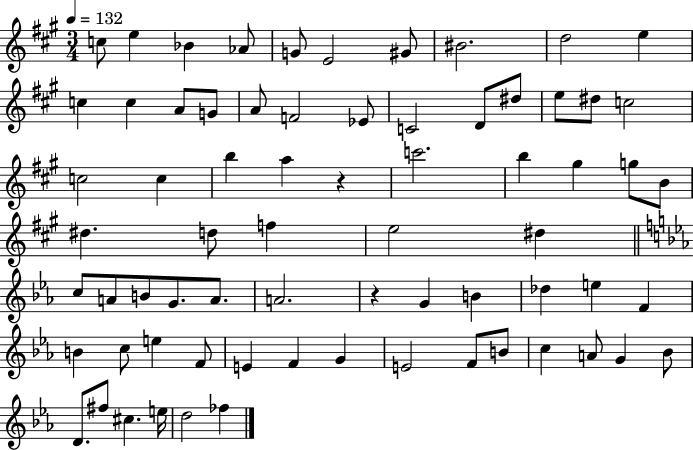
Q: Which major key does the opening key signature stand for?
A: A major